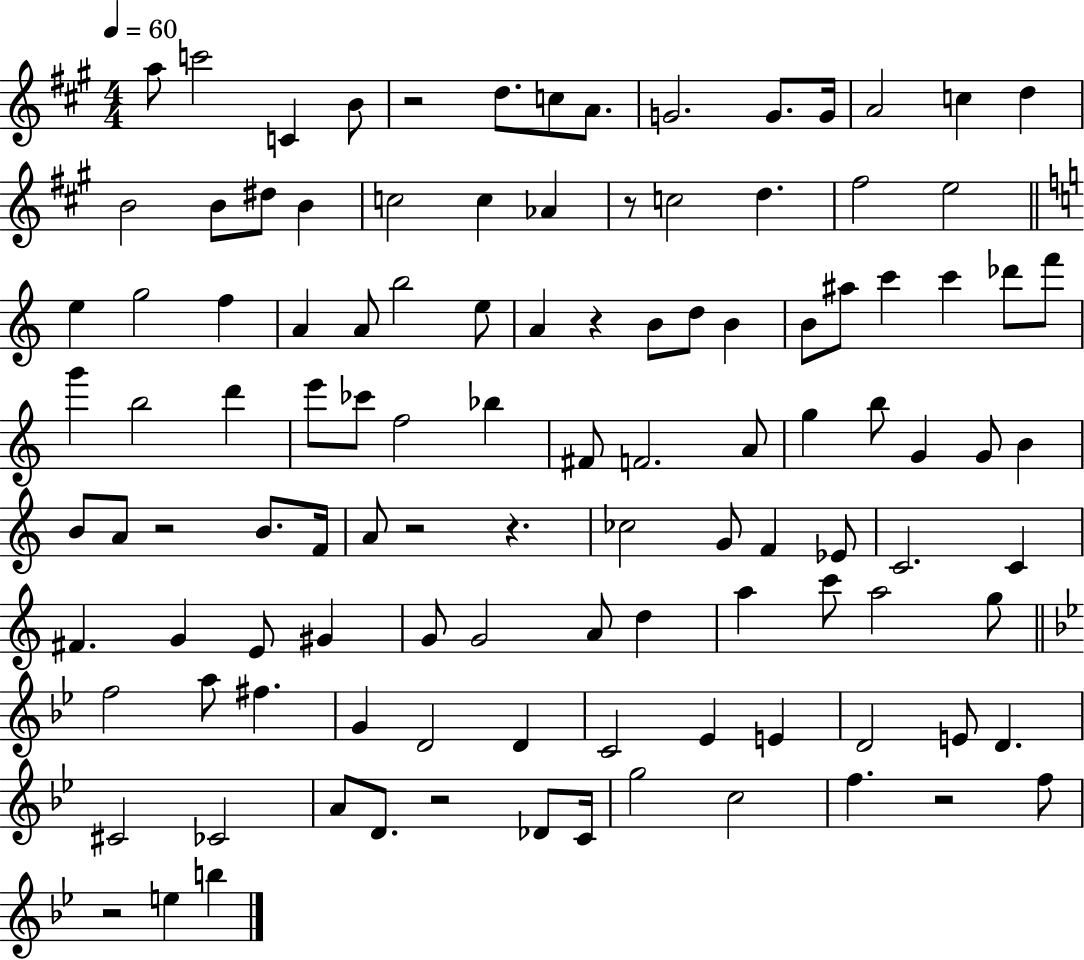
{
  \clef treble
  \numericTimeSignature
  \time 4/4
  \key a \major
  \tempo 4 = 60
  a''8 c'''2 c'4 b'8 | r2 d''8. c''8 a'8. | g'2. g'8. g'16 | a'2 c''4 d''4 | \break b'2 b'8 dis''8 b'4 | c''2 c''4 aes'4 | r8 c''2 d''4. | fis''2 e''2 | \break \bar "||" \break \key c \major e''4 g''2 f''4 | a'4 a'8 b''2 e''8 | a'4 r4 b'8 d''8 b'4 | b'8 ais''8 c'''4 c'''4 des'''8 f'''8 | \break g'''4 b''2 d'''4 | e'''8 ces'''8 f''2 bes''4 | fis'8 f'2. a'8 | g''4 b''8 g'4 g'8 b'4 | \break b'8 a'8 r2 b'8. f'16 | a'8 r2 r4. | ces''2 g'8 f'4 ees'8 | c'2. c'4 | \break fis'4. g'4 e'8 gis'4 | g'8 g'2 a'8 d''4 | a''4 c'''8 a''2 g''8 | \bar "||" \break \key bes \major f''2 a''8 fis''4. | g'4 d'2 d'4 | c'2 ees'4 e'4 | d'2 e'8 d'4. | \break cis'2 ces'2 | a'8 d'8. r2 des'8 c'16 | g''2 c''2 | f''4. r2 f''8 | \break r2 e''4 b''4 | \bar "|."
}